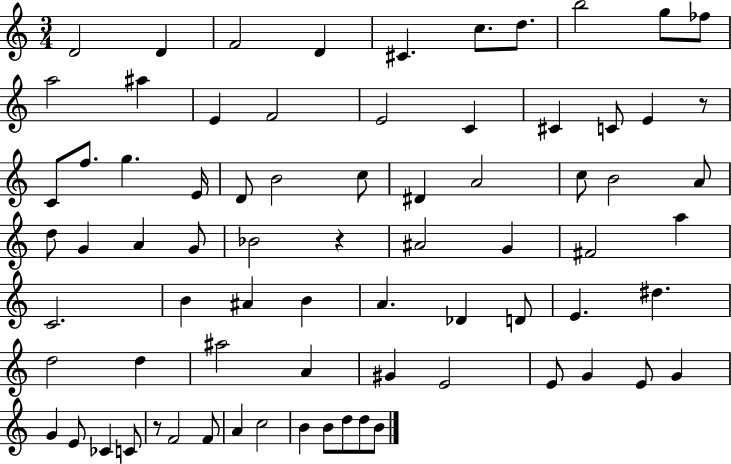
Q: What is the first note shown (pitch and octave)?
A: D4